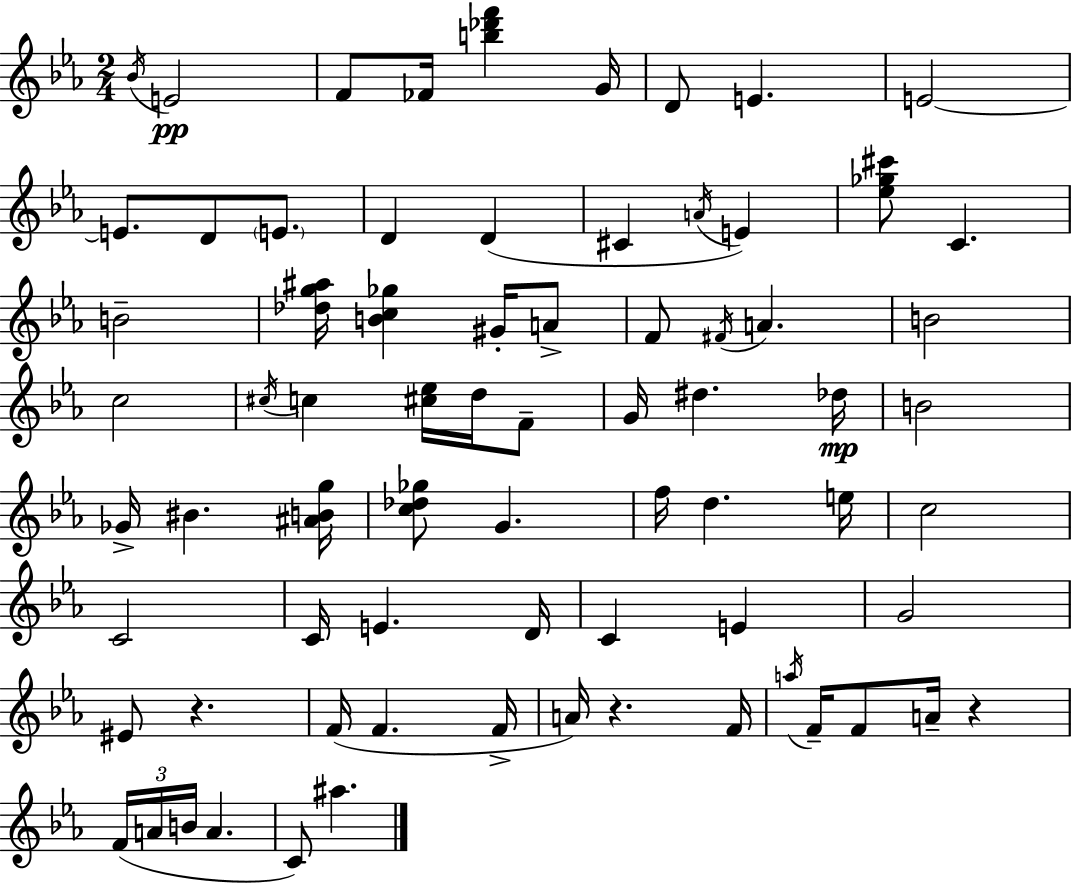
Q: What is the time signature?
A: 2/4